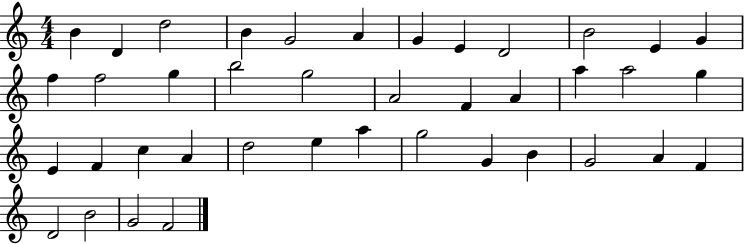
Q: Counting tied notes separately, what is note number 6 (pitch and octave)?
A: A4